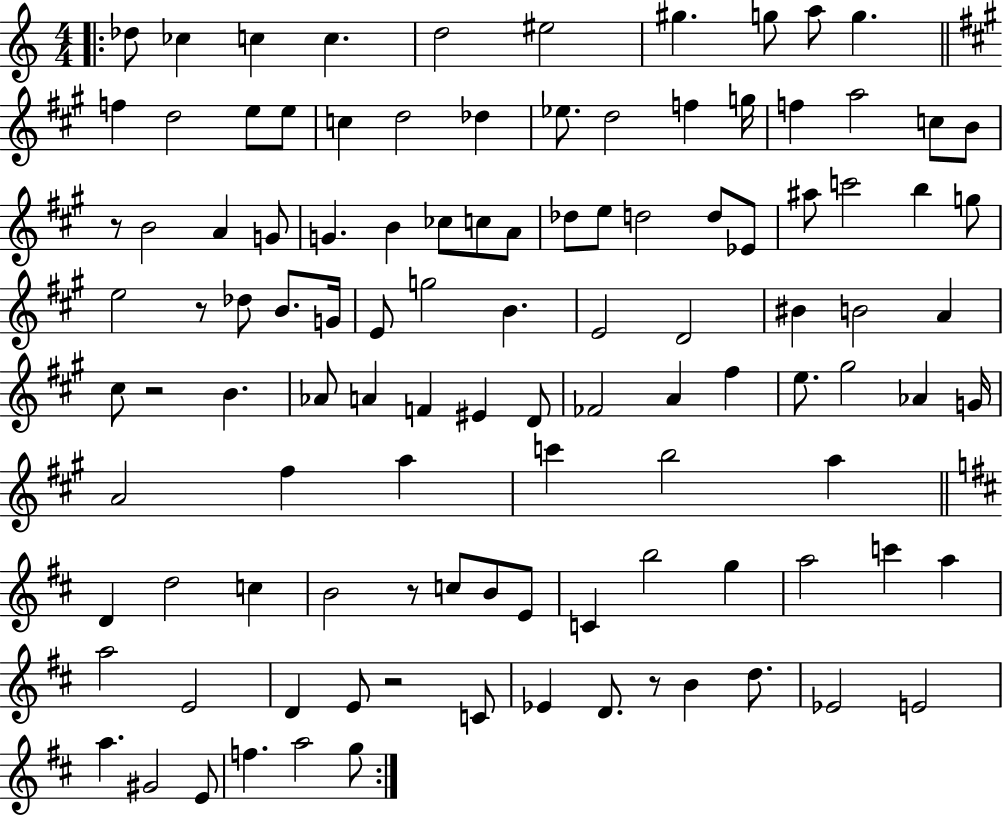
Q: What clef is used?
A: treble